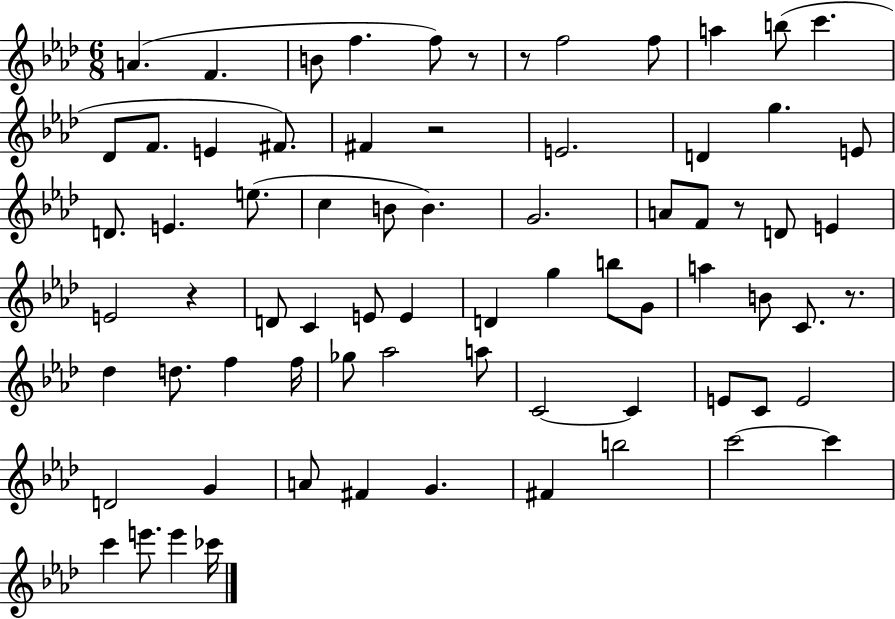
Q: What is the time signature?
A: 6/8